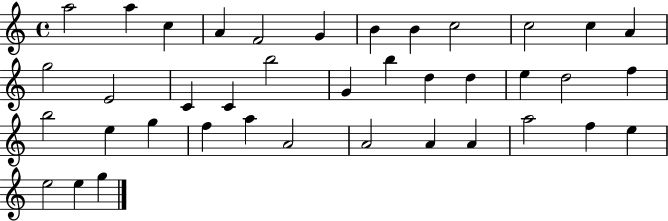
X:1
T:
M:C
L:1/8
K:C
a4 a2 c2 | A2 F4 G2 | B2 B2 c4 | c4 c2 A2 |
g4 E4 | C2 C2 b4 | G2 b2 d2 d2 | e2 d4 f2 |
b4 e2 g2 | f2 a2 A4 | A4 A2 A2 | a4 f2 e2 |
e4 e2 g2 |]